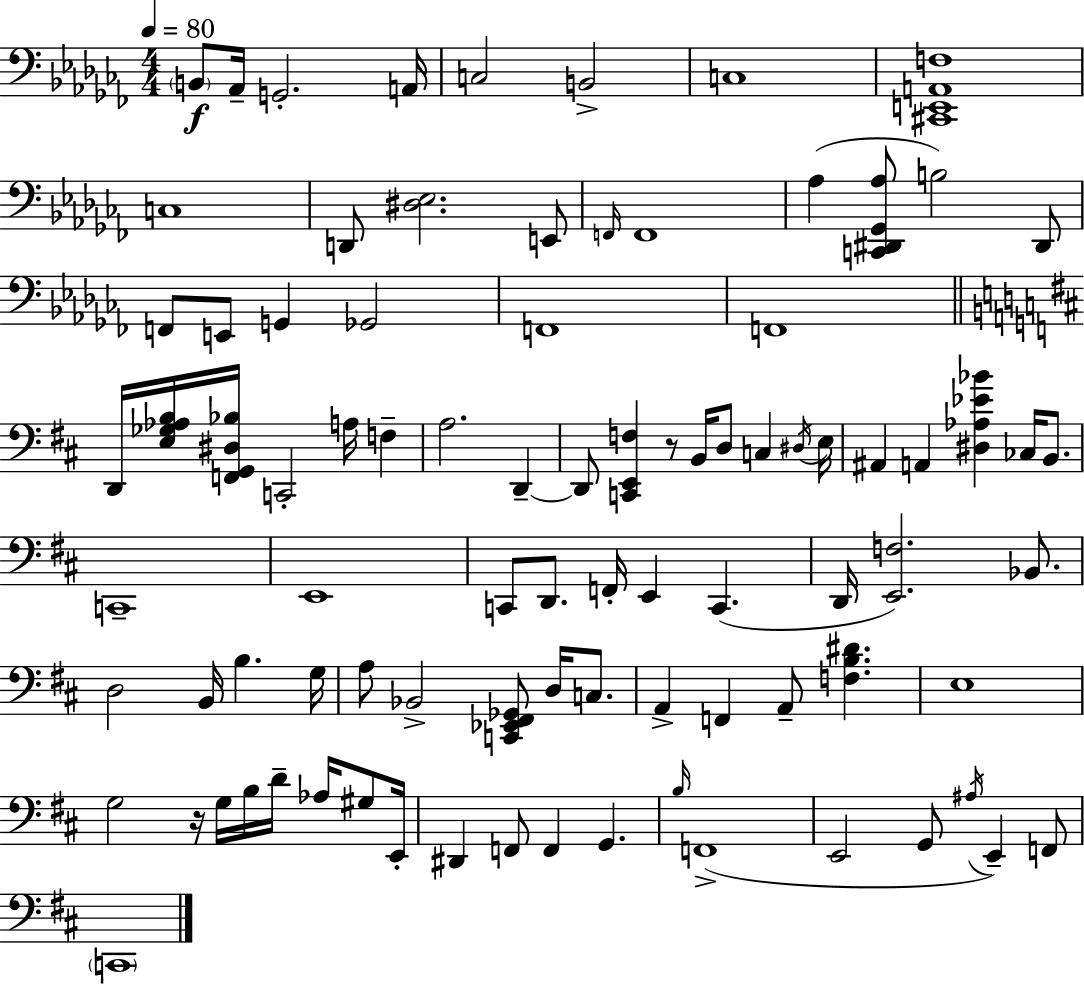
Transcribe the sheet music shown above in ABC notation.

X:1
T:
M:4/4
L:1/8
Q:1/4=80
K:Abm clef=bass
!f!=B,, !tenuto!A,,/2 .=G,,6 =A,,/2 | =C,4 !accent!=B,,4 | =C,8 | [^C,,=E,,=A,,=F,]8 |
=C,8 | =D,, [^D,E,]6 =E,, | {=F,,/2} =F,,8 | (A,2 [=C,,^D,,G,,A,] =B,4) ^D,, |
=F,, =E,, =G,,2 _G,,4 | =F,,8 | =F,,8 ||
K:D clef=bass
D,,/2 [E,_G,_A,B,]/2 [=F,,=G,,^D,_B,]/2 .=C,,4 =A,/2 !tenuto!=F,2 | A,6 !tenuto!D,,2- | D,, [=C,,E,,=F,]2 z B,,/2 D, =C,2 {/^D,/2} E,/2 | ^A,,2 =A,,2 [^D,_A,_E_B]2 _C,/2 =B,,3/2 |
!tenuto!=C,,8 | E,,8 | =C,, D,,3/2 .=F,,/2 E,,2 (=C,,3 | D,,/2 [E,,=F,]6) _B,,3/2 |
D,4 B,,/2 B,3 G,/2 | A, !accent!_B,,4 [=C,,_E,,F,,_G,,] D,/2 =C,3/2 | !accent!A,,2 =F,,2 !tenuto!A,, [=F,B,^D]3 | E,8 |
G,4 z/2 G,/2 B,/2 !tenuto!D/2 _A,/2 ^G, .E,,/2 | ^D,,2 =F,, =F,,2 G,,3 | {B,/2} (!accent!=F,,8 | E,,4 G,, {/^A,/2} !tenuto!E,,2) =F,, |
=C,,8 |]